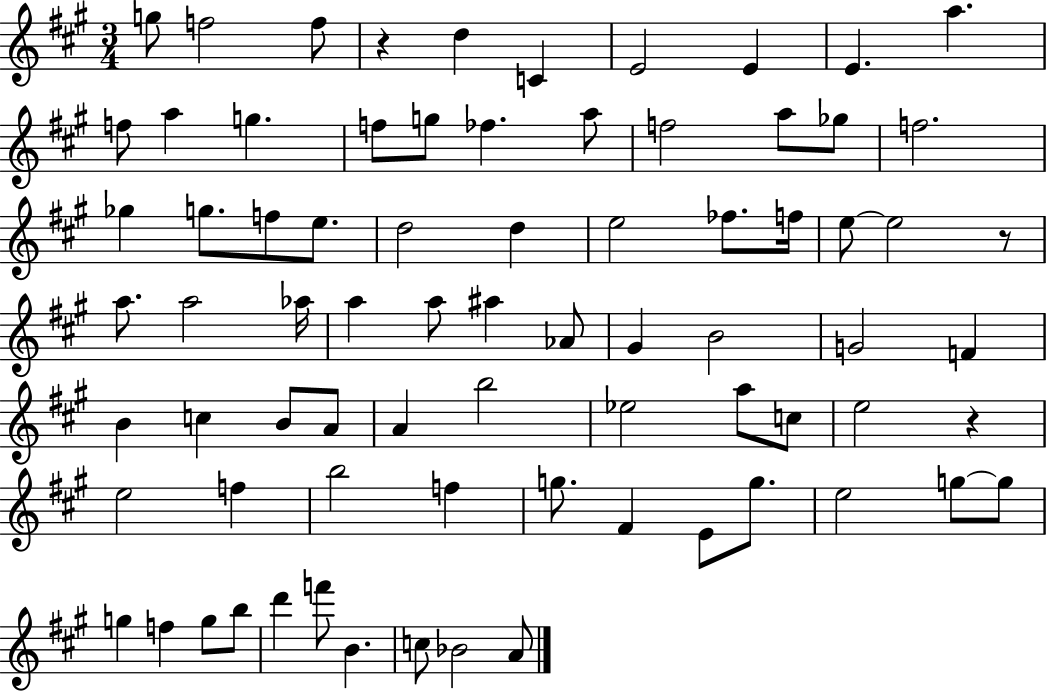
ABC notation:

X:1
T:
M:3/4
L:1/8
K:A
=g =f4 =f | z2 d2 =C2 | E4 E2 | E3 a3 |
=f a2 =g3 | =f =g _f3 a | =f4 a _g | =f6 |
_g2 =g3/2 =f e3/2 | d4 d2 | e4 _f3/2 =f/2 | e- e4 z |
a3/2 a4 _a/2 | a2 a ^a2 _A | G2 B4 | =G4 =F2 |
B2 =c2 B A | A2 b4 | _e4 a =c | e4 z2 |
e4 =f2 | b4 =f2 | =g3/2 F2 E =g3/2 | e4 =g- =g |
=g2 =f2 =g b | d'2 =f' B3 | =c _B4 A |]